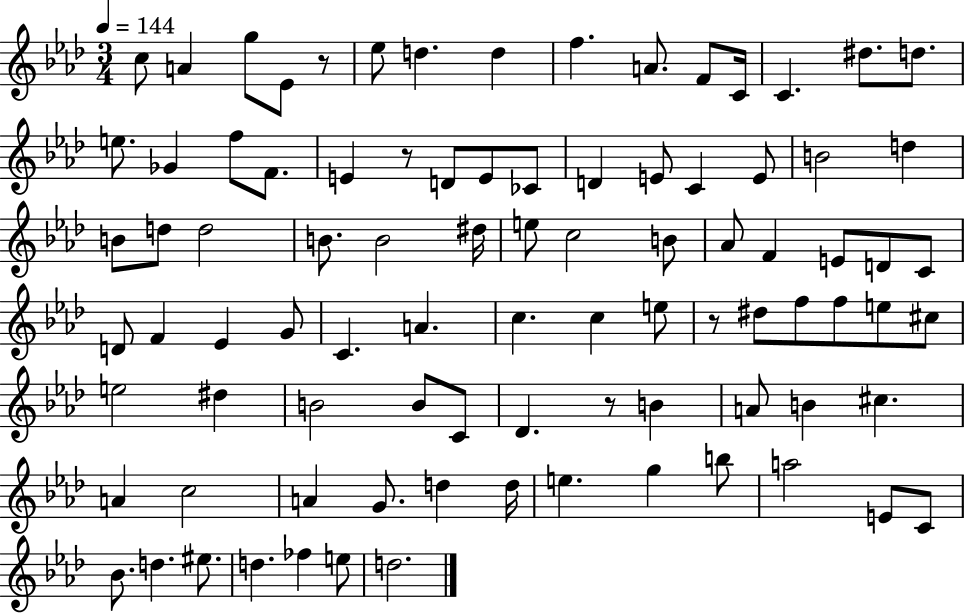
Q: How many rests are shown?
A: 4